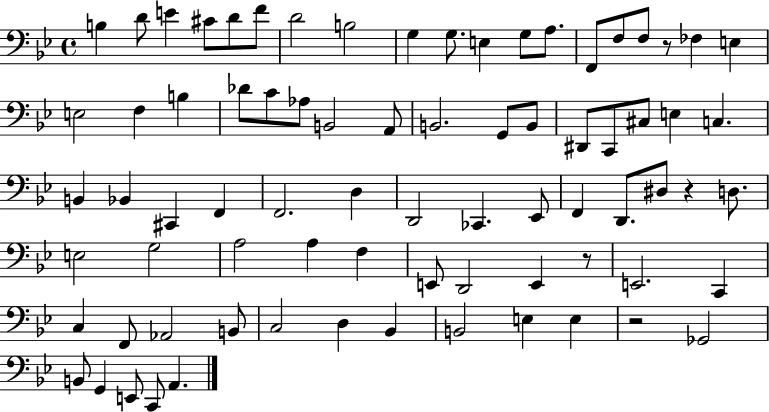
B3/q D4/e E4/q C#4/e D4/e F4/e D4/h B3/h G3/q G3/e. E3/q G3/e A3/e. F2/e F3/e F3/e R/e Fb3/q E3/q E3/h F3/q B3/q Db4/e C4/e Ab3/e B2/h A2/e B2/h. G2/e B2/e D#2/e C2/e C#3/e E3/q C3/q. B2/q Bb2/q C#2/q F2/q F2/h. D3/q D2/h Cb2/q. Eb2/e F2/q D2/e. D#3/e R/q D3/e. E3/h G3/h A3/h A3/q F3/q E2/e D2/h E2/q R/e E2/h. C2/q C3/q F2/e Ab2/h B2/e C3/h D3/q Bb2/q B2/h E3/q E3/q R/h Gb2/h B2/e G2/q E2/e C2/e A2/q.